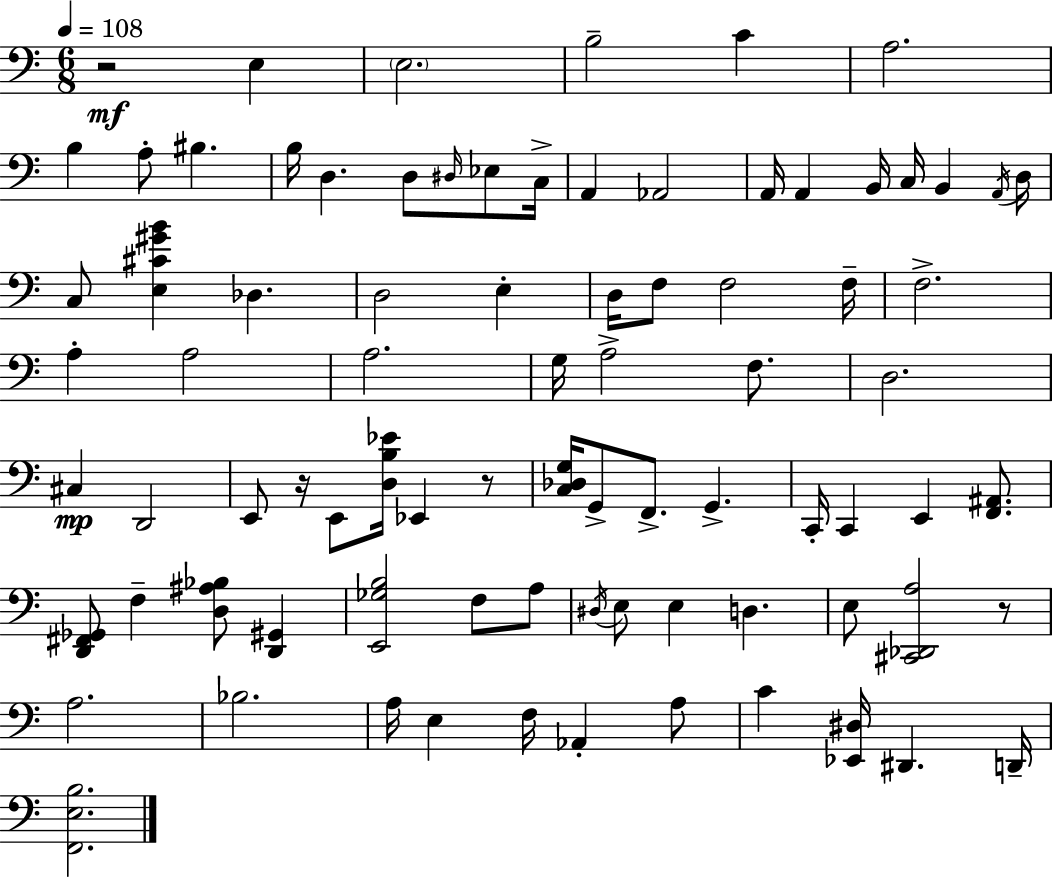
{
  \clef bass
  \numericTimeSignature
  \time 6/8
  \key c \major
  \tempo 4 = 108
  r2\mf e4 | \parenthesize e2. | b2-- c'4 | a2. | \break b4 a8-. bis4. | b16 d4. d8 \grace { dis16 } ees8 c16-> | a,4 aes,2 | a,16 a,4 b,16 c16 b,4 \acciaccatura { a,16 } d16 | \break c8 <e cis' gis' b'>4 des4. | d2 e4-. | d16 f8 f2 f16-- | f2.-> | \break a4-. a2 | a2. | g16 a2-> f8. | d2. | \break cis4\mp d,2 | e,8 r16 e,8 <d b ees'>16 ees,4 r8 | <c des g>16 g,8-> f,8.-> g,4.-> | c,16-. c,4 e,4 <f, ais,>8. | \break <d, fis, ges,>8 f4-- <d ais bes>8 <d, gis,>4 | <e, ges b>2 f8 a8 | \acciaccatura { dis16 } e8 e4 d4. | e8 <cis, des, a>2 r8 | \break a2. | bes2. | a16 e4 f16 aes,4-. a8 | c'4 <ees, dis>16 dis,4. d,16-- | \break <f, e b>2. | \bar "|."
}